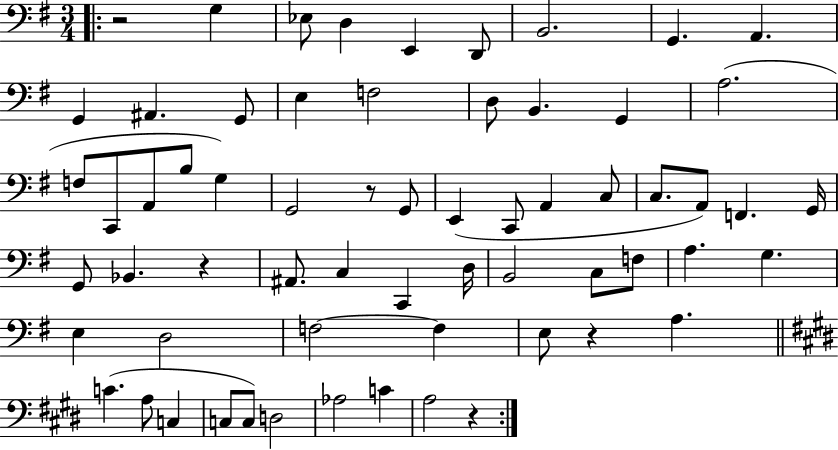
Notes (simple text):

R/h G3/q Eb3/e D3/q E2/q D2/e B2/h. G2/q. A2/q. G2/q A#2/q. G2/e E3/q F3/h D3/e B2/q. G2/q A3/h. F3/e C2/e A2/e B3/e G3/q G2/h R/e G2/e E2/q C2/e A2/q C3/e C3/e. A2/e F2/q. G2/s G2/e Bb2/q. R/q A#2/e. C3/q C2/q D3/s B2/h C3/e F3/e A3/q. G3/q. E3/q D3/h F3/h F3/q E3/e R/q A3/q. C4/q. A3/e C3/q C3/e C3/e D3/h Ab3/h C4/q A3/h R/q